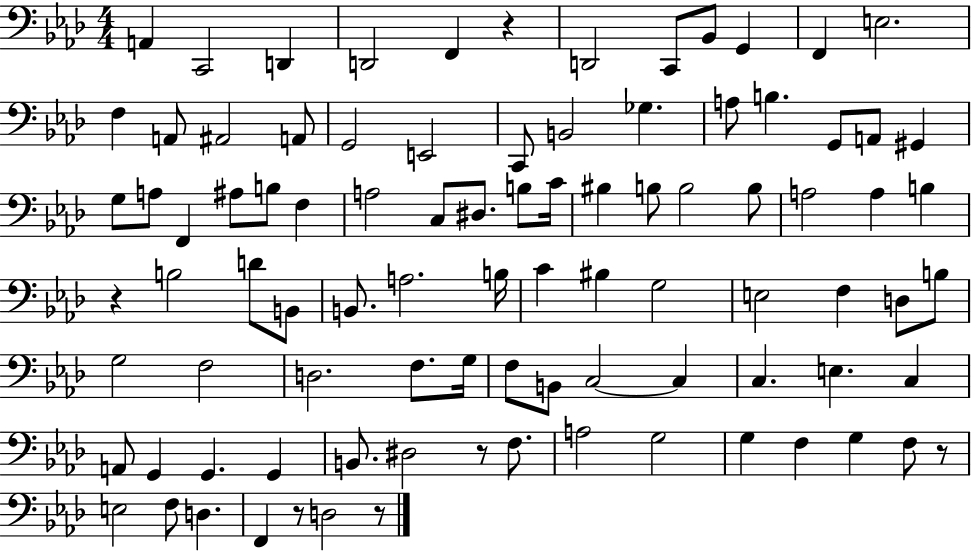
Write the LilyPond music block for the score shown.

{
  \clef bass
  \numericTimeSignature
  \time 4/4
  \key aes \major
  a,4 c,2 d,4 | d,2 f,4 r4 | d,2 c,8 bes,8 g,4 | f,4 e2. | \break f4 a,8 ais,2 a,8 | g,2 e,2 | c,8 b,2 ges4. | a8 b4. g,8 a,8 gis,4 | \break g8 a8 f,4 ais8 b8 f4 | a2 c8 dis8. b8 c'16 | bis4 b8 b2 b8 | a2 a4 b4 | \break r4 b2 d'8 b,8 | b,8. a2. b16 | c'4 bis4 g2 | e2 f4 d8 b8 | \break g2 f2 | d2. f8. g16 | f8 b,8 c2~ c4 | c4. e4. c4 | \break a,8 g,4 g,4. g,4 | b,8. dis2 r8 f8. | a2 g2 | g4 f4 g4 f8 r8 | \break e2 f8 d4. | f,4 r8 d2 r8 | \bar "|."
}